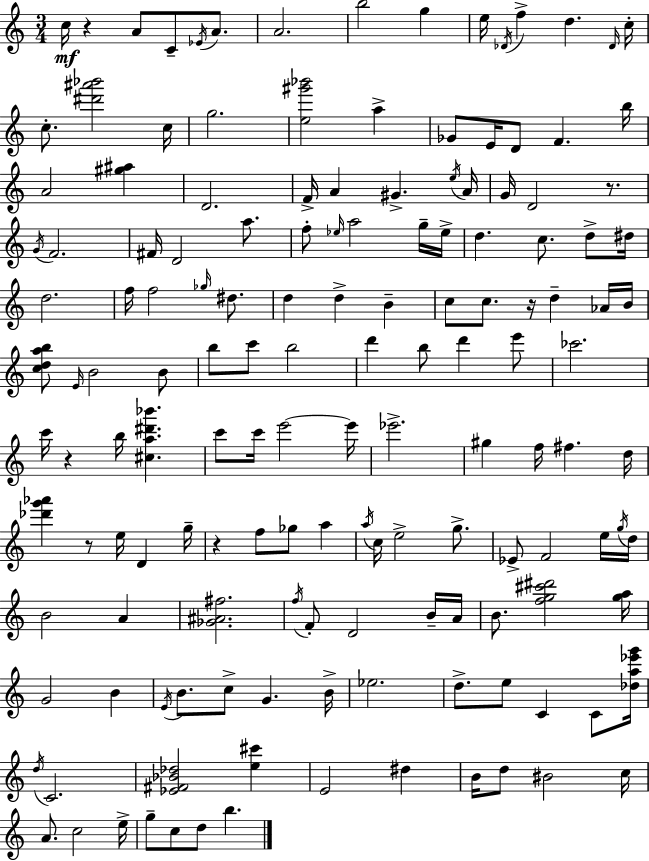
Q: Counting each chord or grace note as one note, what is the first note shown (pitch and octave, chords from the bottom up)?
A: C5